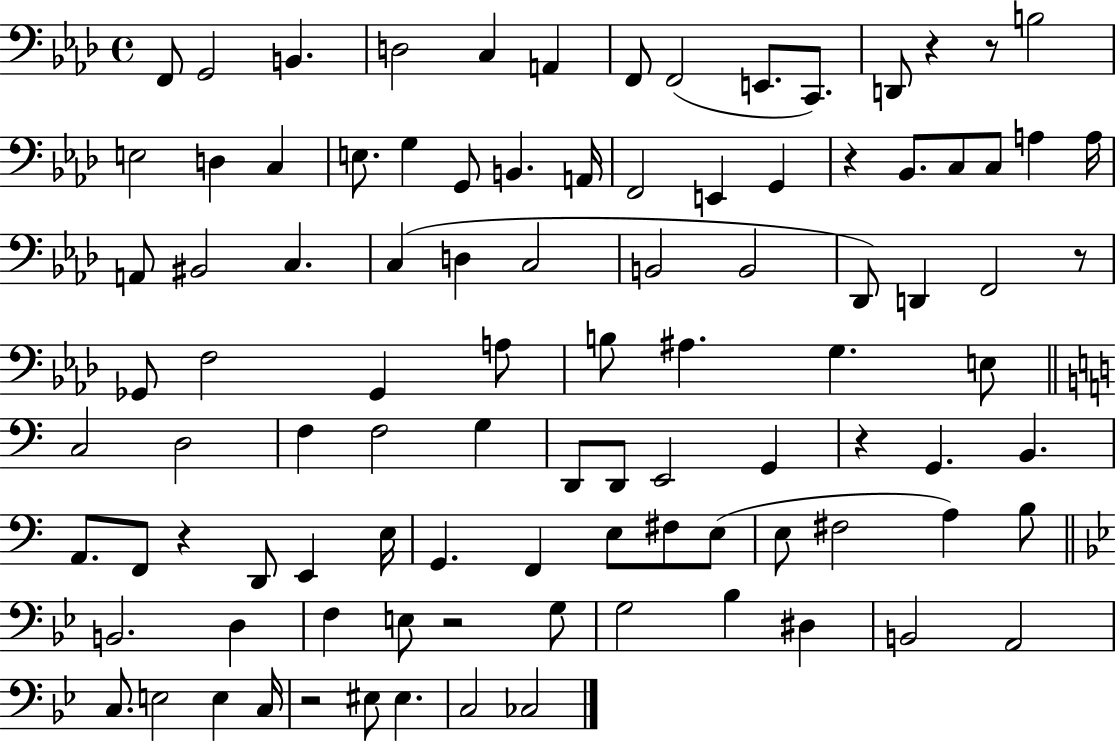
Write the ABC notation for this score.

X:1
T:
M:C
L:1/8
K:Ab clef=bass
F,, G,,4 =B,,3 | =D,4 C,2 =A,,2 | F,, (F,,4 =E,,3/2 C,,3/2) | =D,, z2 z =B,4 |
=E,4 =D,2 C,2 | =E,3/2 G,2 G,, =B,,3 =A,,/2 | F,,4 =E,,2 G,,2 | z2 B,,3/2 C, C, =A,2 =A,/2 |
=A,, ^B,,4 C,3 | (C,2 =D,2 C,4 | =B,,4 =B,,4 | D,,) =D,,2 F,,4 z |
_G,, F,4 _G,,2 =A, | =B, ^A,3 G,3 =E, ||
K:Am clef=bass
C,4 D,4 | F,2 F,4 G,2 | D,, D,, E,,4 G,,2 | z2 G,,3 B,,3 |
A,,3/2 F,, z2 D,, E,,2 E,/2 | G,,3 F,,2 E, ^F, (E, | E, ^F,4 A,2) B, ||
K:Gm clef=bass
=B,,6 D,2 | F,2 =E, z4 G, | G,4 B,2 ^D,2 | =B,,4 A,,4 |
C,3/2 =E,4 =E,2 C,/2 | z4 ^E, ^E,3 | C,4 _C,4 |]